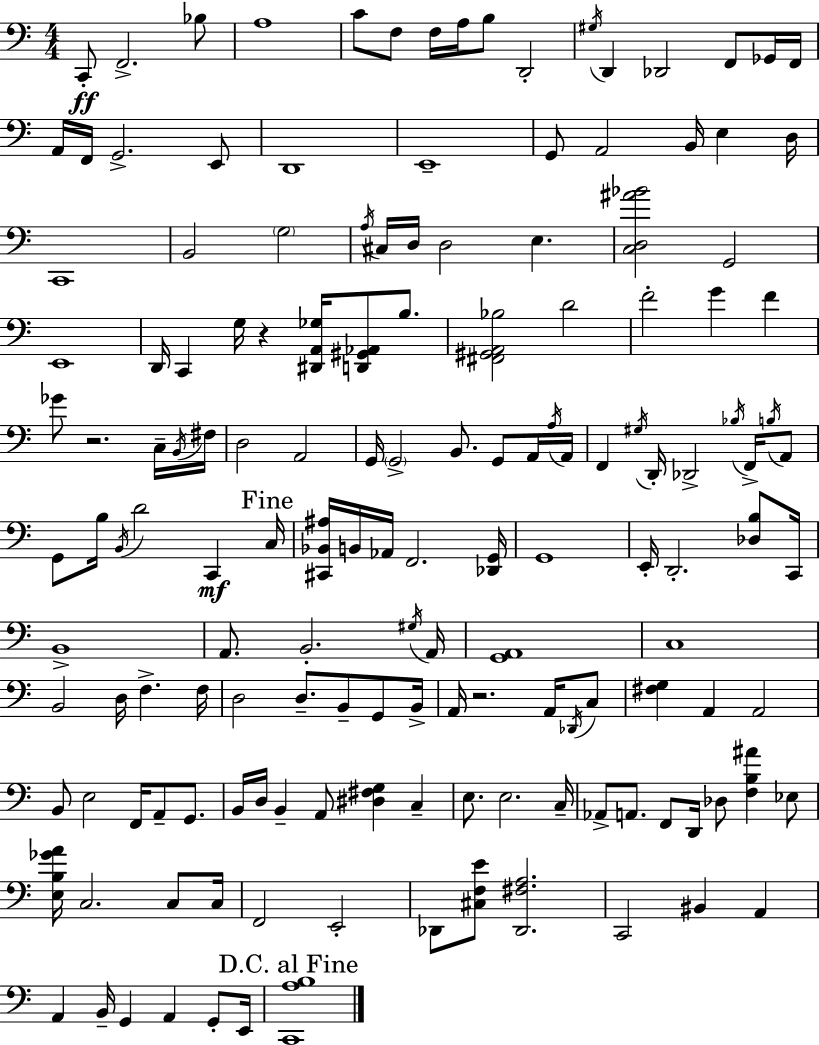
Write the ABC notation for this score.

X:1
T:
M:4/4
L:1/8
K:C clef=bass
!ff!.C,, !accent!F,,6 _B, | A,8 | C F, F,/2 A,/2 B, .D,,4 | {/^G,/2} D,,2 _D,,4 F,, _G,,/2 F,,/2 |
A,,/2 F,,/2 !accent!G,,6 E,, | D,,8 | !tenuto!E,,8 | G,, A,,4 B,,/2 E,2 D,/2 |
C,,8 | B,,4 G,4 | {/A,/2} ^C,/2 D,/2 D,4 E,3 | [C,D,^A_B]4 G,,4 |
E,,8 | D,,/2 C,,2 G,/2 z2 [^D,,A,,_G,]/2 [=D,,^G,,_A,,] B,3/2 | [^F,,^G,,A,,_B,]4 D4 | .F4 G2 F2 |
_G z6 !tenuto!C,/2 {/B,,/2} ^F,/2 | D,4 A,,4 | G,,/2 !accent!G,,4 B,,3/2 G,, A,,/2 {/A,/2} A,,/2 | F,,2 {/^G,/2} .D,,/2 !accent!_D,,4 {/_B,/2} !accent!F,,/2 {/=B,/2} A,, |
G,, B,/2 {/B,,/2} D4 !mf!C,,2 C,/2 "^Fine"| [^C,,_B,,^A,]/2 =B,,/2 _A,,/2 F,,6 [_D,,G,,]/2 | G,,8 | .E,,/2 .D,,6 [_D,B,] C,,/2 |
!accent!B,,8 | A,,3/2 .B,,6 {/^G,/2} A,,/2 | [G,,A,,]8 | C,8 |
B,,4 D,/2 !accent!F,3 F,/2 | D,4 !tenuto!D,3/2 !tenuto!B,, G,, !accent!B,,/2 | A,,/2 z6 A,,/2 {/_D,,/2} C, | [^F,G,]2 A,,2 A,,4 |
B,, E,4 F,,/2 !tenuto!A,, G,,3/2 | B,,/2 D,/2 !tenuto!B,,2 A,, [^D,^F,G,]2 !tenuto!C,2 | E,3/2 E,6 !tenuto!C,/2 | !accent!_A,, =A,,3/2 F,, D,,/2 _D, [F,B,^A]2 _E, |
[E,B,_GA]/2 C,6 C, C,/2 | F,,4 .E,,4 | _D,, [^C,F,E] [_D,,^F,A,]6 | C,,4 ^B,,2 A,,2 |
A,,2 !tenuto!B,,/2 G,,2 A,,2 .G,, E,,/2 | [C,,A,B,]8 "^D.C. al Fine"|]